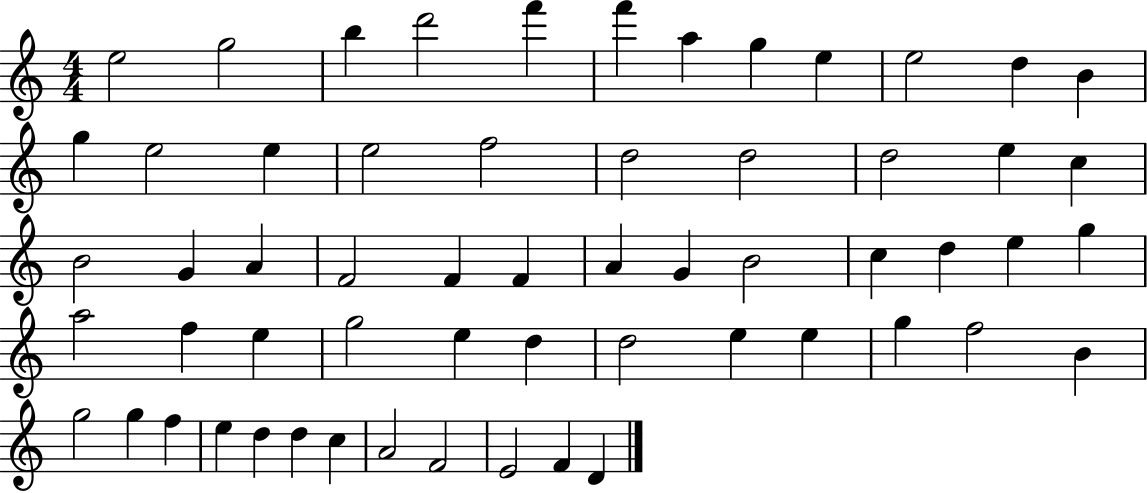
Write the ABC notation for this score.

X:1
T:
M:4/4
L:1/8
K:C
e4 g4 | b2 d'4 f'2 | f'2 a2 g2 e2 | e4 d2 B2 |
g2 e4 e2 | e4 f4 | d4 d4 | d4 e2 c2 |
B4 G2 A2 | F4 F2 F2 | A2 G2 B4 | c2 d2 e2 g2 |
a4 f2 e2 | g4 e2 d2 | d4 e2 e2 | g2 f4 B2 |
g4 g2 f2 | e2 d2 d2 c2 | A4 F4 | E4 F2 D2 |]